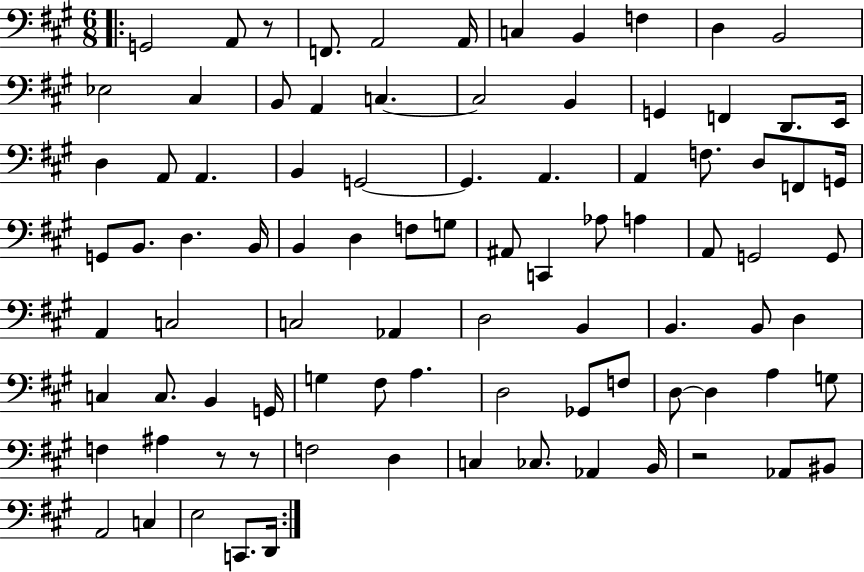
G2/h A2/e R/e F2/e. A2/h A2/s C3/q B2/q F3/q D3/q B2/h Eb3/h C#3/q B2/e A2/q C3/q. C3/h B2/q G2/q F2/q D2/e. E2/s D3/q A2/e A2/q. B2/q G2/h G2/q. A2/q. A2/q F3/e. D3/e F2/e G2/s G2/e B2/e. D3/q. B2/s B2/q D3/q F3/e G3/e A#2/e C2/q Ab3/e A3/q A2/e G2/h G2/e A2/q C3/h C3/h Ab2/q D3/h B2/q B2/q. B2/e D3/q C3/q C3/e. B2/q G2/s G3/q F#3/e A3/q. D3/h Gb2/e F3/e D3/e D3/q A3/q G3/e F3/q A#3/q R/e R/e F3/h D3/q C3/q Cb3/e. Ab2/q B2/s R/h Ab2/e B#2/e A2/h C3/q E3/h C2/e. D2/s